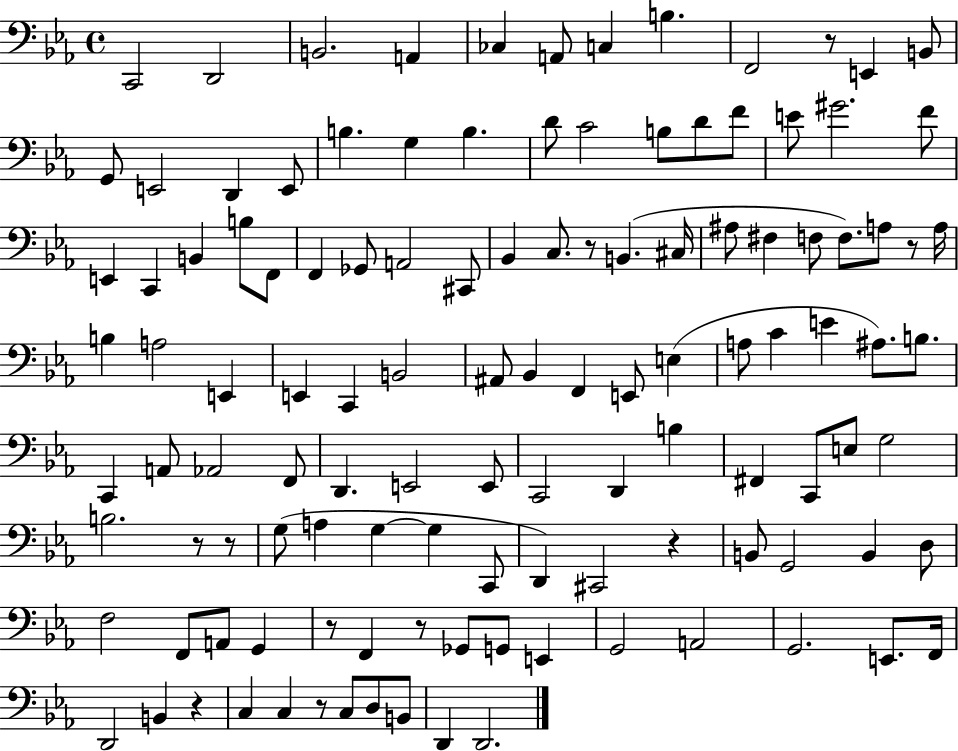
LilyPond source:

{
  \clef bass
  \time 4/4
  \defaultTimeSignature
  \key ees \major
  c,2 d,2 | b,2. a,4 | ces4 a,8 c4 b4. | f,2 r8 e,4 b,8 | \break g,8 e,2 d,4 e,8 | b4. g4 b4. | d'8 c'2 b8 d'8 f'8 | e'8 gis'2. f'8 | \break e,4 c,4 b,4 b8 f,8 | f,4 ges,8 a,2 cis,8 | bes,4 c8. r8 b,4.( cis16 | ais8 fis4 f8 f8.) a8 r8 a16 | \break b4 a2 e,4 | e,4 c,4 b,2 | ais,8 bes,4 f,4 e,8 e4( | a8 c'4 e'4 ais8.) b8. | \break c,4 a,8 aes,2 f,8 | d,4. e,2 e,8 | c,2 d,4 b4 | fis,4 c,8 e8 g2 | \break b2. r8 r8 | g8( a4 g4~ g4 c,8 | d,4) cis,2 r4 | b,8 g,2 b,4 d8 | \break f2 f,8 a,8 g,4 | r8 f,4 r8 ges,8 g,8 e,4 | g,2 a,2 | g,2. e,8. f,16 | \break d,2 b,4 r4 | c4 c4 r8 c8 d8 b,8 | d,4 d,2. | \bar "|."
}